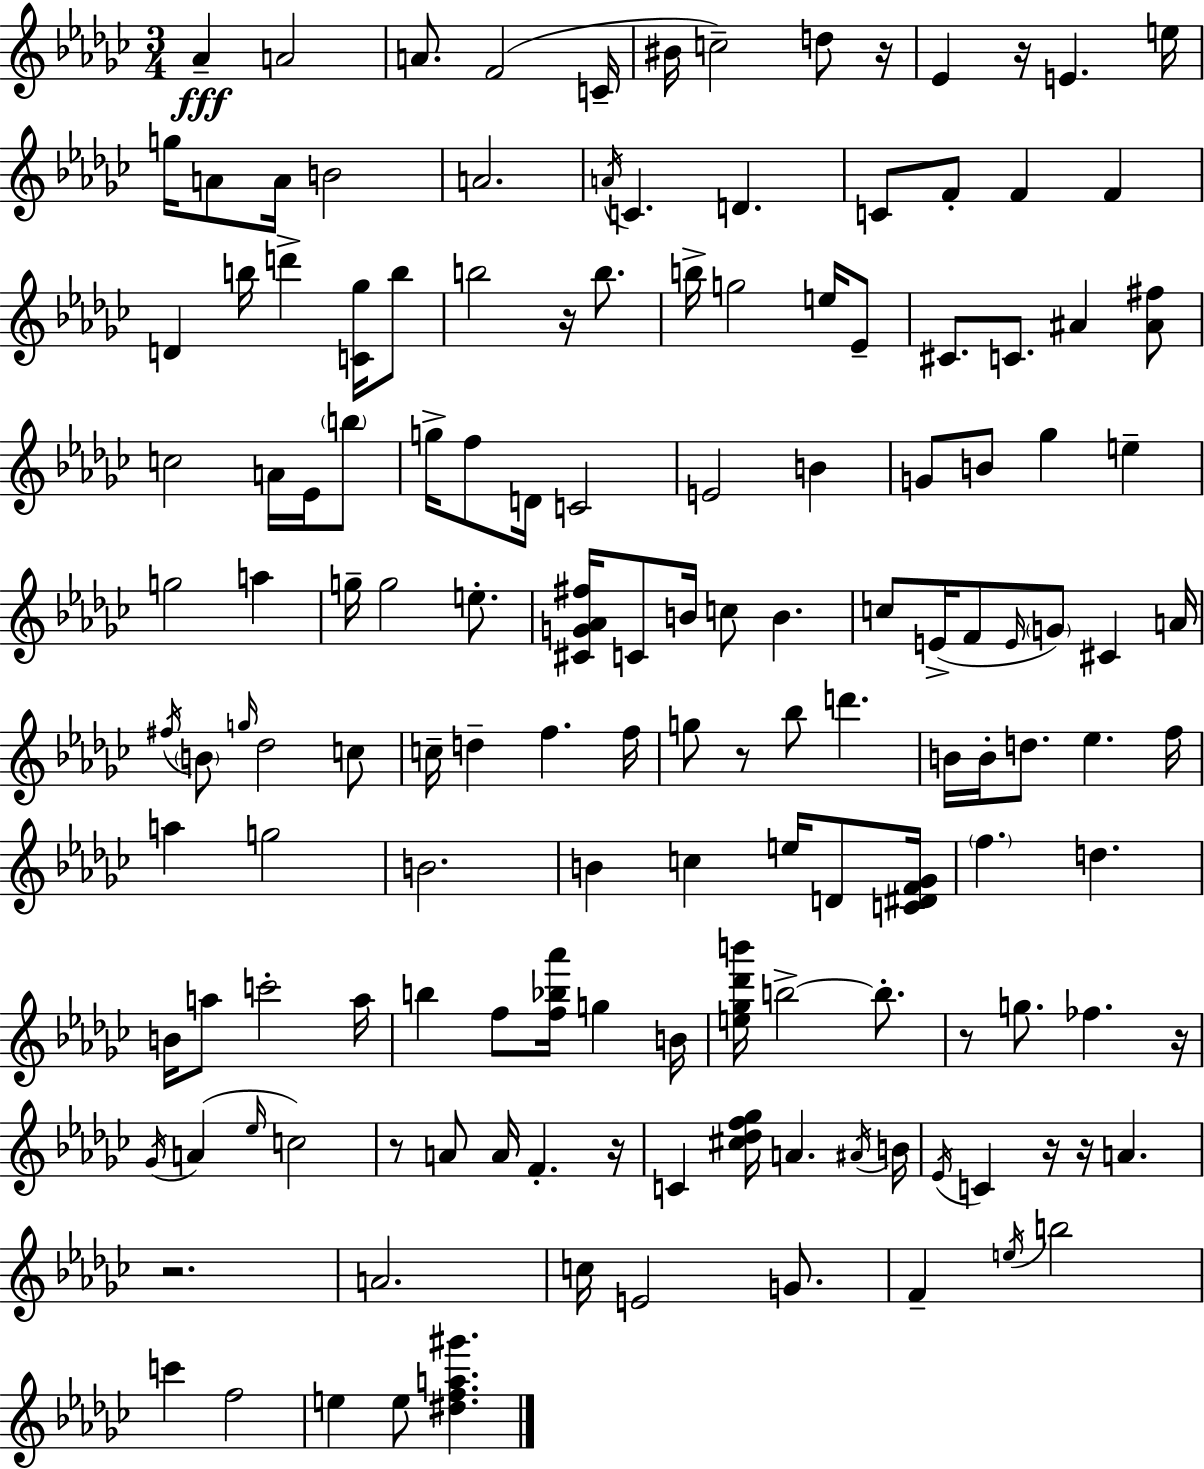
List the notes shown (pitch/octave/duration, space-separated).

Ab4/q A4/h A4/e. F4/h C4/s B#4/s C5/h D5/e R/s Eb4/q R/s E4/q. E5/s G5/s A4/e A4/s B4/h A4/h. {A4/s} C4/q. D4/q. C4/e F4/e F4/q F4/q D4/q B5/s D6/q [C4,Gb5]/s B5/e B5/h R/s B5/e. B5/s G5/h E5/s Eb4/e C#4/e. C4/e. A#4/q [A#4,F#5]/e C5/h A4/s Eb4/s B5/e G5/s F5/e D4/s C4/h E4/h B4/q G4/e B4/e Gb5/q E5/q G5/h A5/q G5/s G5/h E5/e. [C#4,G4,Ab4,F#5]/s C4/e B4/s C5/e B4/q. C5/e E4/s F4/e {E4/s} G4/e C#4/q A4/s {F#5/s} B4/e {G5/s} Db5/h C5/e C5/s D5/q F5/q. F5/s G5/e R/e Bb5/e D6/q. B4/s B4/s D5/e. Eb5/q. F5/s A5/q G5/h B4/h. B4/q C5/q E5/s D4/e [C4,D#4,F4,Gb4]/s F5/q. D5/q. B4/s A5/e C6/h A5/s B5/q F5/e [F5,Bb5,Ab6]/s G5/q B4/s [E5,Gb5,Db6,B6]/s B5/h B5/e. R/e G5/e. Fb5/q. R/s {Gb4/s} A4/q {Eb5/s} C5/h R/e A4/e A4/s F4/q. R/s C4/q [C#5,Db5,F5,Gb5]/s A4/q. {A#4/s} B4/s {Eb4/s} C4/q R/s R/s A4/q. R/h. A4/h. C5/s E4/h G4/e. F4/q {E5/s} B5/h C6/q F5/h E5/q E5/e [D#5,F5,A5,G#6]/q.